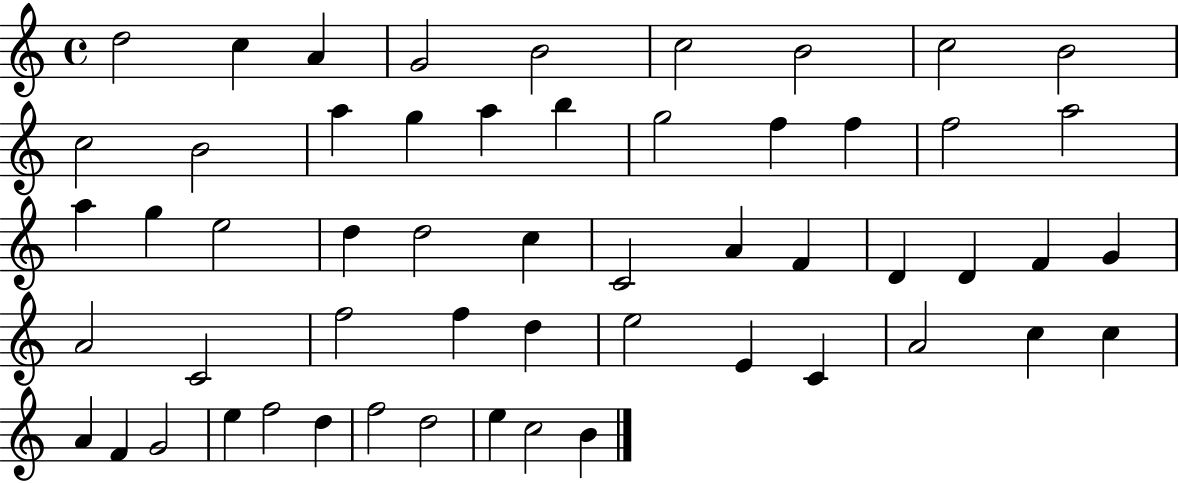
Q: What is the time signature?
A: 4/4